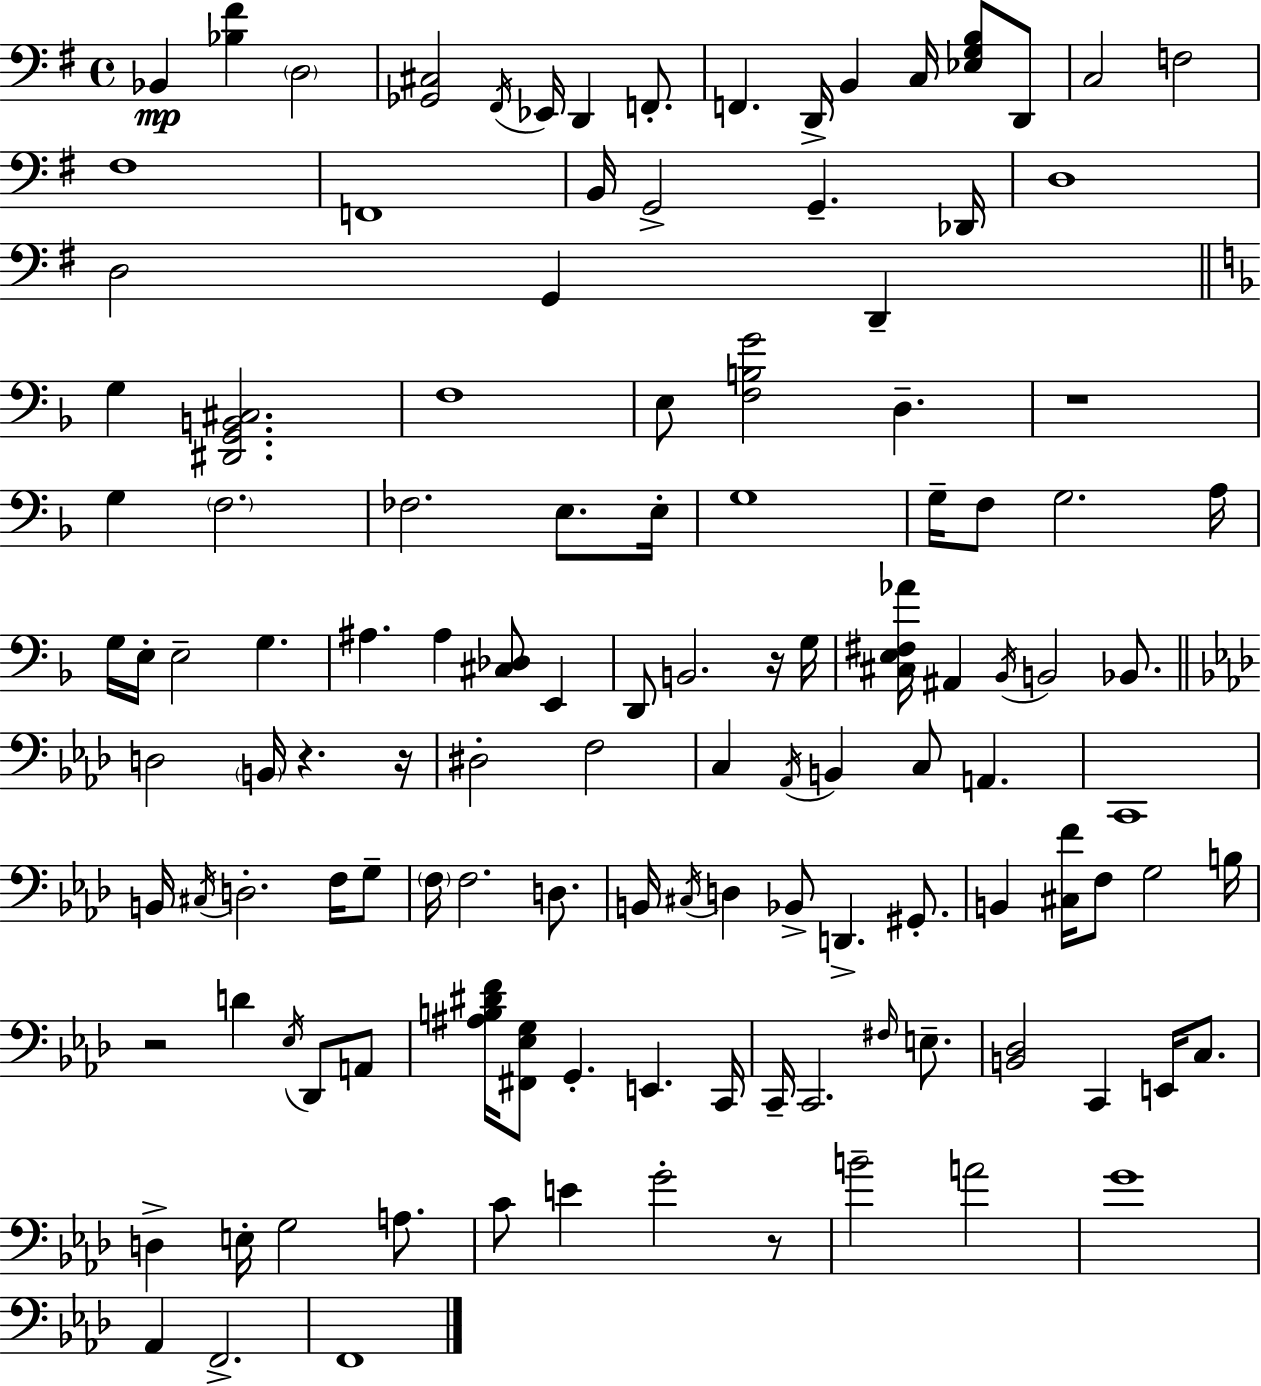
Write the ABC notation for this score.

X:1
T:
M:C
L:1/8
K:G clef=bass
!mp!_B,,2 [_B,F]2 D,4 | [_G,,^C,]4 {/F,,/2} _E,,/2 D,,2 .=F,,3/2 | =F,,3 !accent!D,,/2 B,,2 C,/2 [_E,G,B,] D,, | C,4 =F,4 |
F,8 | =F,,8 | B,,/2 !accent!G,,4 !tenuto!G,,3 _D,,/2 | D,8 |
D,4 G,,2 !tenuto!D,,2 ||
K:Dm clef=bass
G,2 [^D,,G,,=B,,^C,]6 | F,8 | E, [F,=B,G]4 !tenuto!D,3 | z8 |
G,2 F,6 | _F,6 E,3/2 .E,/2 | G,8 | !tenuto!G,/2 F, G,6 A,/2 |
G,/2 .E,/2 !tenuto!E,4 G,3 | ^A,3 ^A,2 [^C,_D,] E,,2 | D,, =B,,6 z/2 G,/2 | [^C,E,^F,_A]/2 ^A,,2 {/B,,/2} =B,,4 _B,,3/2 ||
K:Fm clef=bass
=D,4 =B,,/2 z3 z/2 | .^D,4 F,4 | C,2 {/A,,/2} =B,,2 C, =A,,3 | C,,8 |
=B,,/2 {/^C,/2} .=D,6 F,/2 !tenuto!G, | F,/2 F,6 =D,3/2 | =B,,/2 {/^C,/2} =D,2 !accent!_B,, !accent!=D,,3 .^G,,3/2 | =B,,2 [^C,F]/2 F, G,4 =B,/2 |
z4 =D2 {/E,/2} _D,, =A,, | [^A,=B,^DF]/2 [^F,,E,G,] .G,,3 =E,,3 C,,/2 | !tenuto!C,,/2 C,,6 {^F,/2} !tenuto!=E,3/2 | [=B,,D,]4 C,,2 =E,,/2 C,3/2 |
!accent!=D,2 .=E,/2 G,4 =A,3/2 | C =E2 .G4 z | !tenuto!=B4 =A4 | G8 |
A,,2 !accent!F,,6 | F,,8 |]